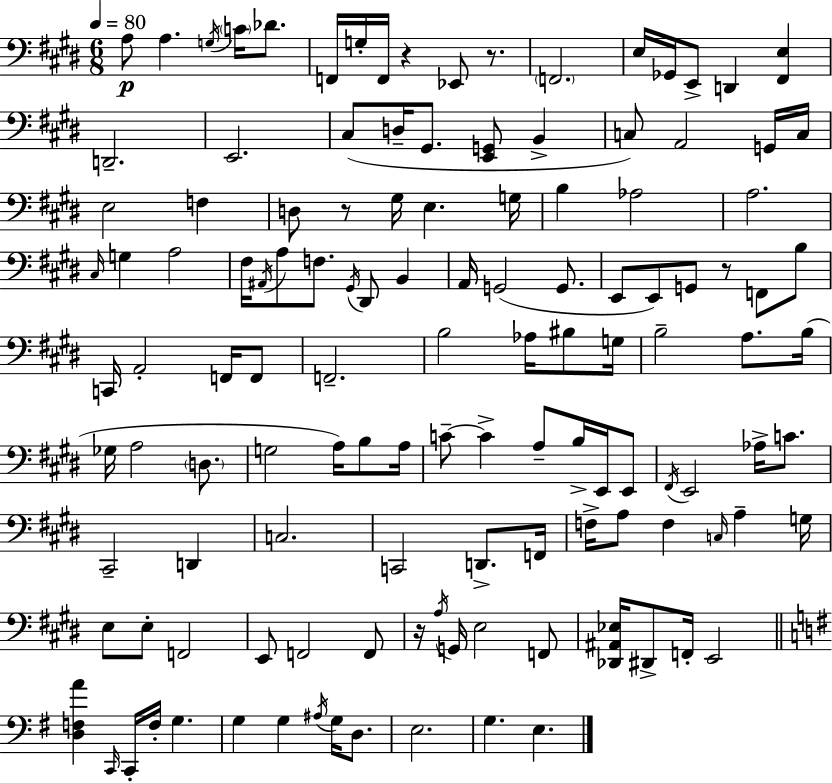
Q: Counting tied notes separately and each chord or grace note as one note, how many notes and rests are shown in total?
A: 126